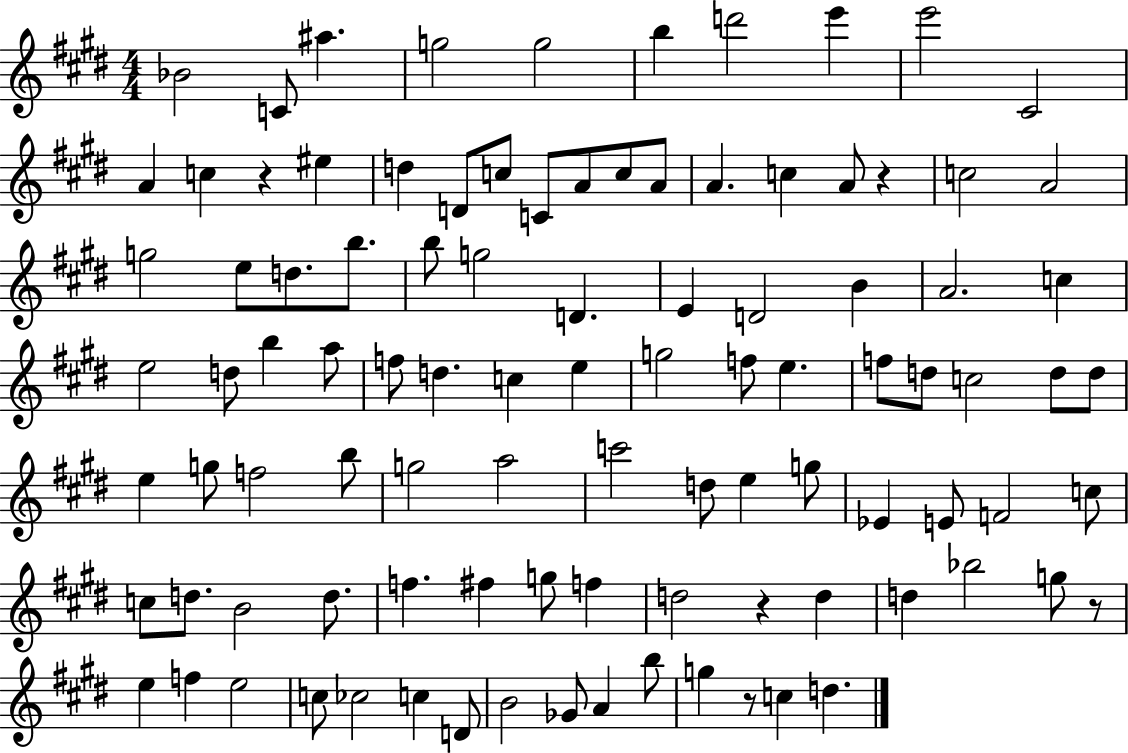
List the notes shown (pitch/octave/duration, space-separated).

Bb4/h C4/e A#5/q. G5/h G5/h B5/q D6/h E6/q E6/h C#4/h A4/q C5/q R/q E#5/q D5/q D4/e C5/e C4/e A4/e C5/e A4/e A4/q. C5/q A4/e R/q C5/h A4/h G5/h E5/e D5/e. B5/e. B5/e G5/h D4/q. E4/q D4/h B4/q A4/h. C5/q E5/h D5/e B5/q A5/e F5/e D5/q. C5/q E5/q G5/h F5/e E5/q. F5/e D5/e C5/h D5/e D5/e E5/q G5/e F5/h B5/e G5/h A5/h C6/h D5/e E5/q G5/e Eb4/q E4/e F4/h C5/e C5/e D5/e. B4/h D5/e. F5/q. F#5/q G5/e F5/q D5/h R/q D5/q D5/q Bb5/h G5/e R/e E5/q F5/q E5/h C5/e Cb5/h C5/q D4/e B4/h Gb4/e A4/q B5/e G5/q R/e C5/q D5/q.